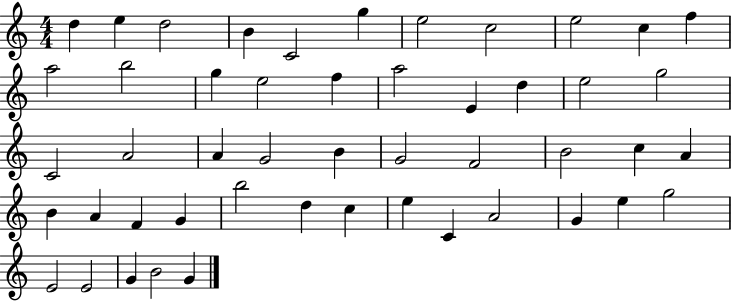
X:1
T:
M:4/4
L:1/8
K:C
d2 e2 d4 | B2 C4 g2 | e4 c4 | e4 c2 f2 |
a4 b4 | g2 e4 f2 | a4 E2 d2 | e4 g4 |
C4 A4 | A2 G4 B2 | G4 F4 | B4 c2 A2 |
B2 A2 F2 G2 | b4 d2 c2 | e2 C2 A4 | G2 e2 g4 |
E4 E4 | G2 B4 G2 |]